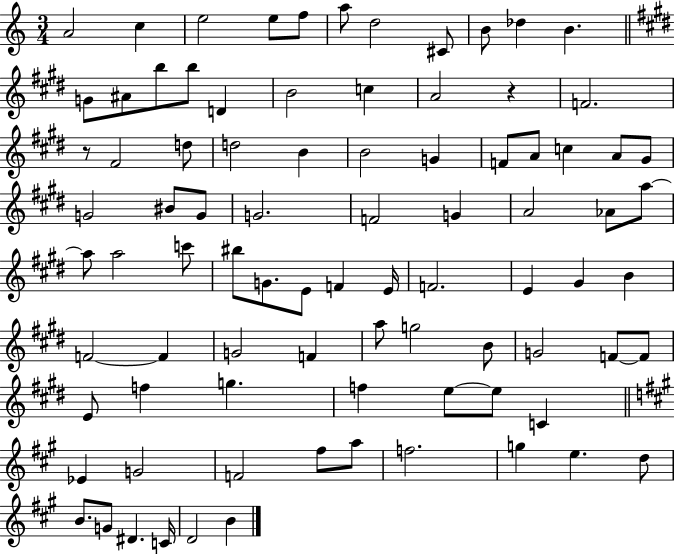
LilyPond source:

{
  \clef treble
  \numericTimeSignature
  \time 3/4
  \key c \major
  a'2 c''4 | e''2 e''8 f''8 | a''8 d''2 cis'8 | b'8 des''4 b'4. | \break \bar "||" \break \key e \major g'8 ais'8 b''8 b''8 d'4 | b'2 c''4 | a'2 r4 | f'2. | \break r8 fis'2 d''8 | d''2 b'4 | b'2 g'4 | f'8 a'8 c''4 a'8 gis'8 | \break g'2 bis'8 g'8 | g'2. | f'2 g'4 | a'2 aes'8 a''8~ | \break a''8 a''2 c'''8 | bis''8 g'8. e'8 f'4 e'16 | f'2. | e'4 gis'4 b'4 | \break f'2~ f'4 | g'2 f'4 | a''8 g''2 b'8 | g'2 f'8~ f'8 | \break e'8 f''4 g''4. | f''4 e''8~ e''8 c'4 | \bar "||" \break \key a \major ees'4 g'2 | f'2 fis''8 a''8 | f''2. | g''4 e''4. d''8 | \break b'8. g'8 dis'4. c'16 | d'2 b'4 | \bar "|."
}